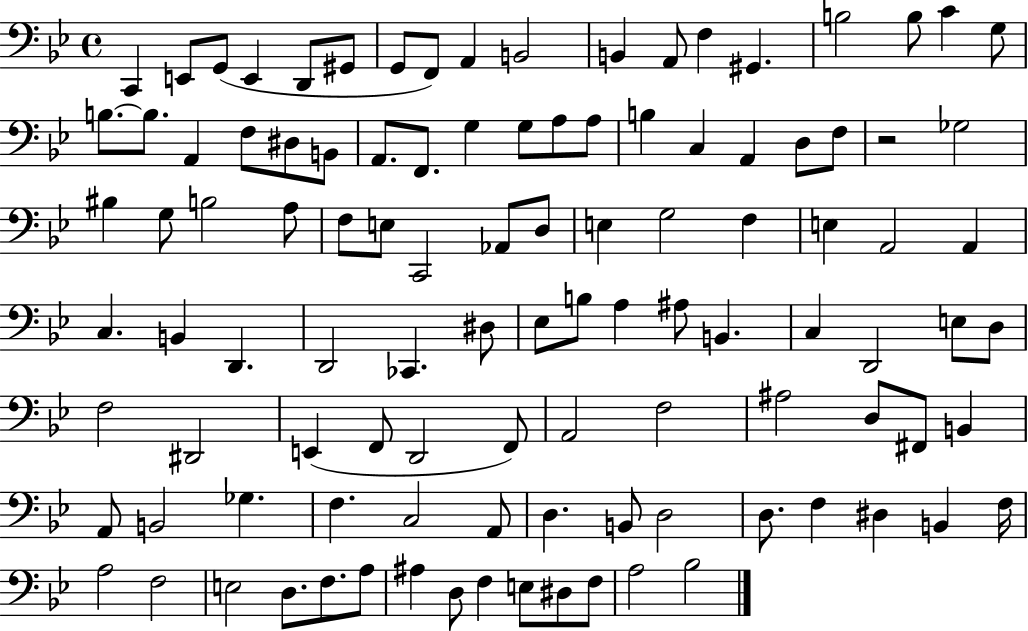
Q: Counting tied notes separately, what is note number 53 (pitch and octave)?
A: B2